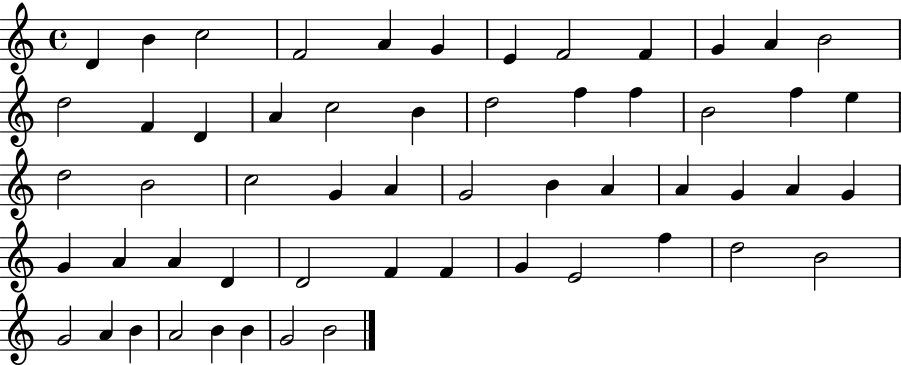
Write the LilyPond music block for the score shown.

{
  \clef treble
  \time 4/4
  \defaultTimeSignature
  \key c \major
  d'4 b'4 c''2 | f'2 a'4 g'4 | e'4 f'2 f'4 | g'4 a'4 b'2 | \break d''2 f'4 d'4 | a'4 c''2 b'4 | d''2 f''4 f''4 | b'2 f''4 e''4 | \break d''2 b'2 | c''2 g'4 a'4 | g'2 b'4 a'4 | a'4 g'4 a'4 g'4 | \break g'4 a'4 a'4 d'4 | d'2 f'4 f'4 | g'4 e'2 f''4 | d''2 b'2 | \break g'2 a'4 b'4 | a'2 b'4 b'4 | g'2 b'2 | \bar "|."
}